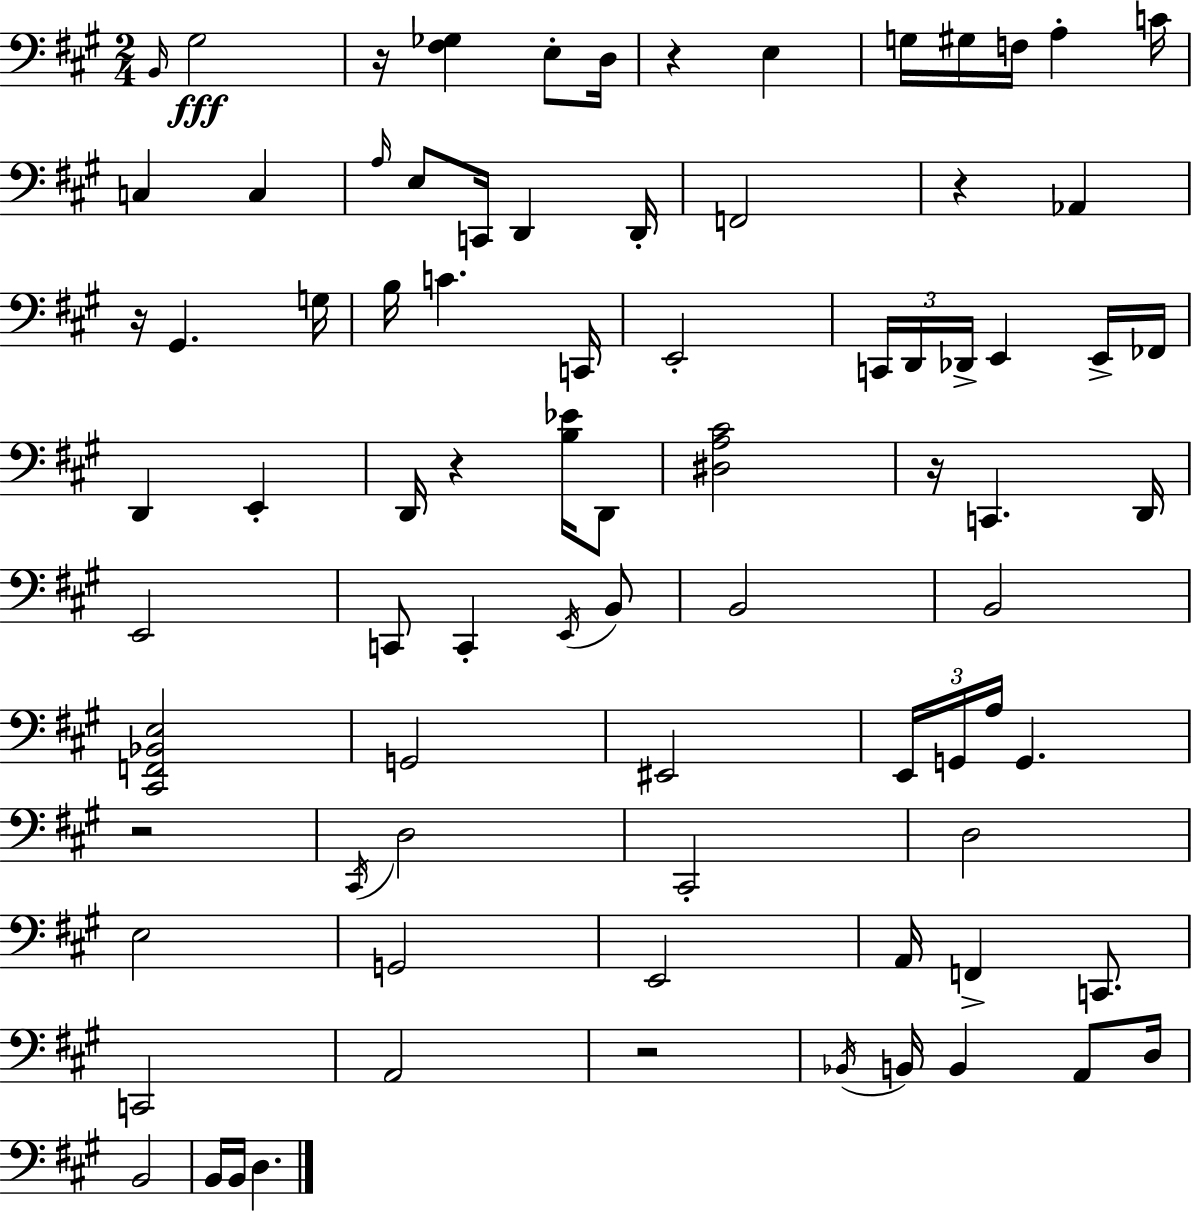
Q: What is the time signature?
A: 2/4